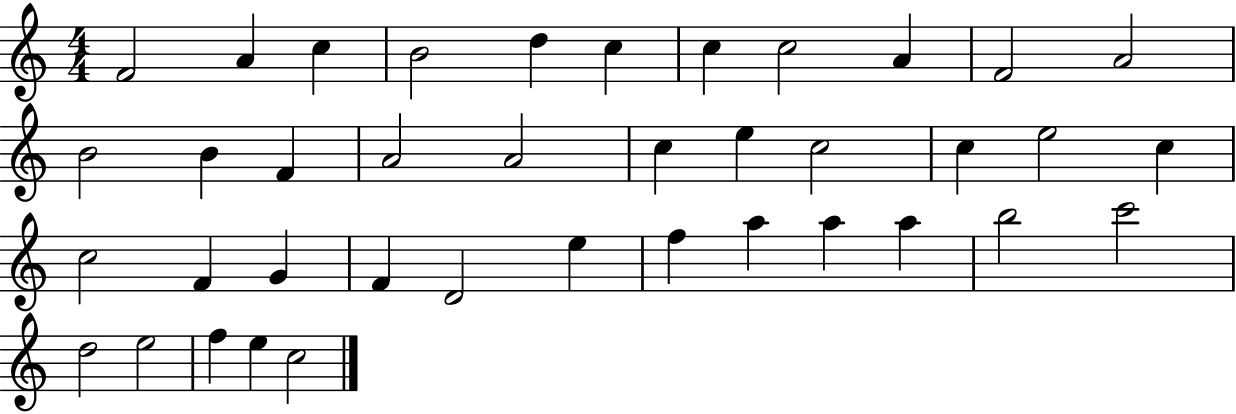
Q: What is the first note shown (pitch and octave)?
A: F4